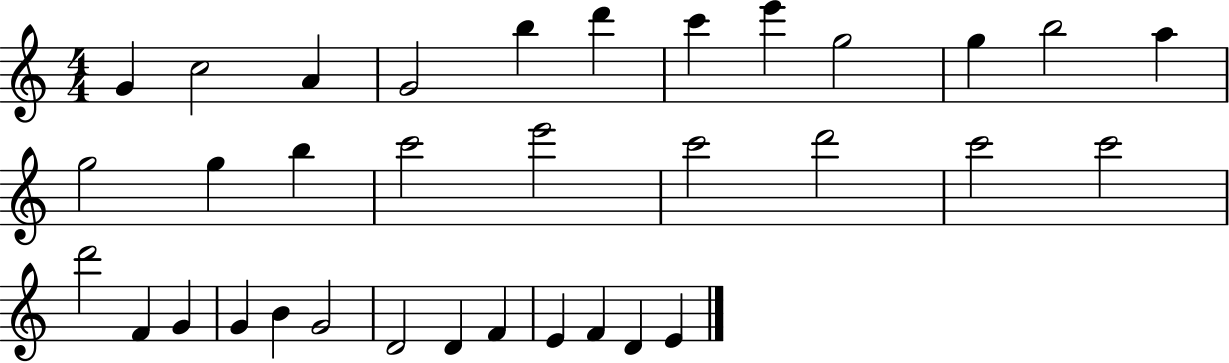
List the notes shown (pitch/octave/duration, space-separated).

G4/q C5/h A4/q G4/h B5/q D6/q C6/q E6/q G5/h G5/q B5/h A5/q G5/h G5/q B5/q C6/h E6/h C6/h D6/h C6/h C6/h D6/h F4/q G4/q G4/q B4/q G4/h D4/h D4/q F4/q E4/q F4/q D4/q E4/q